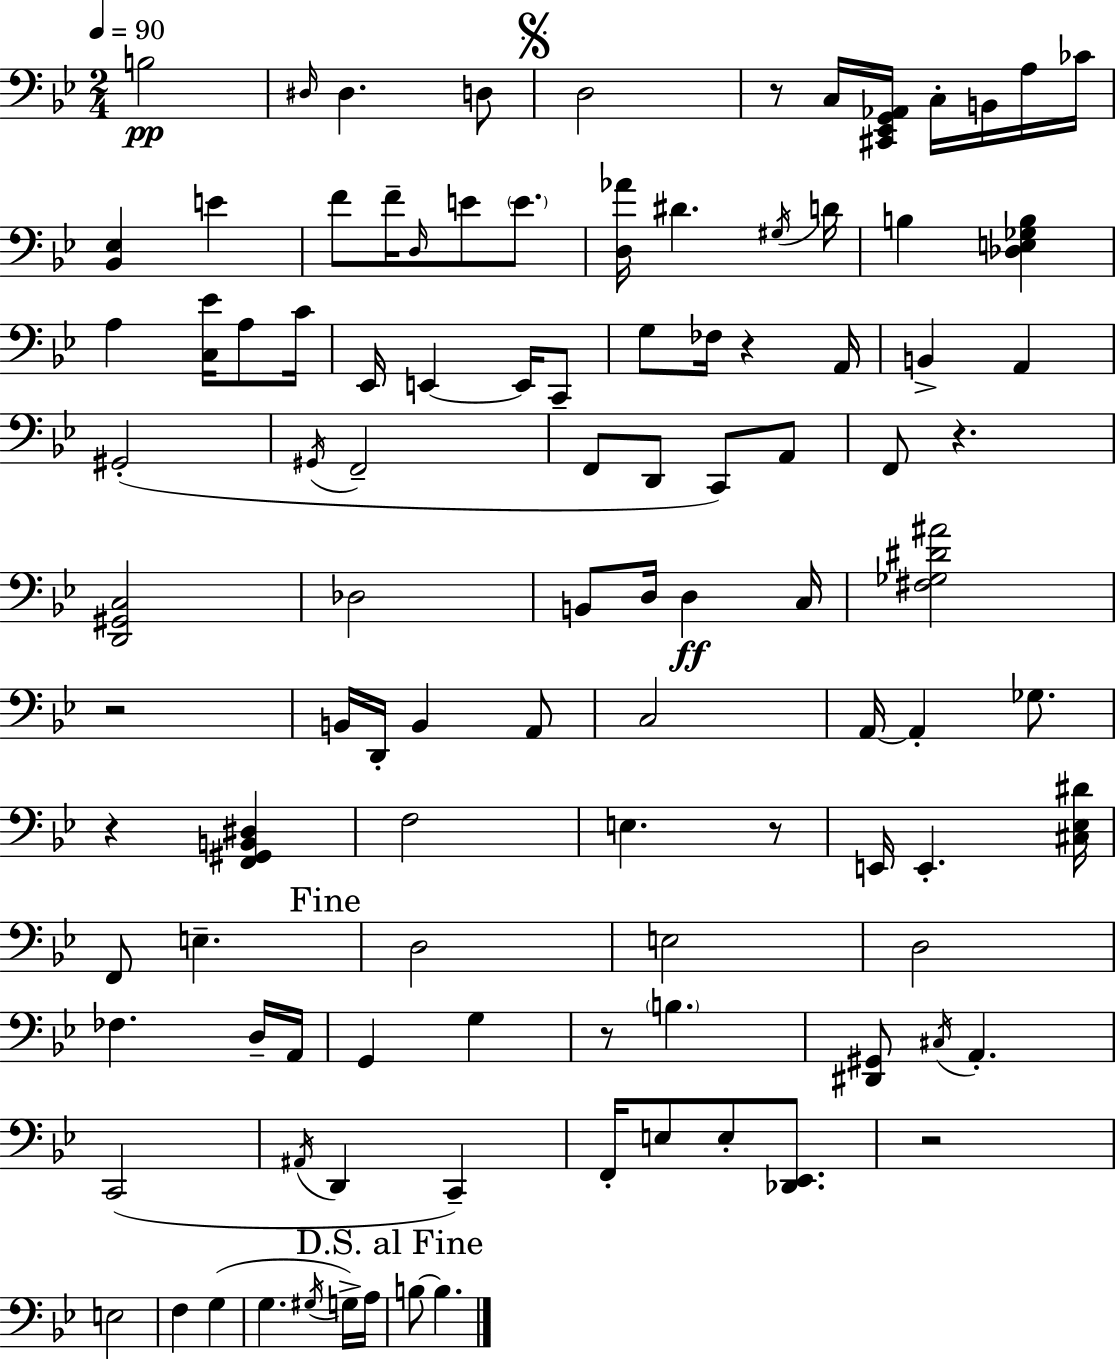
X:1
T:
M:2/4
L:1/8
Q:1/4=90
K:Bb clef=bass
!pp!=B,4 | {^D,/2} ^D,3 =D, !segno!| D,4 | z C,/2 [^C,,E,,G,,_A,,]/2 .=C,/2 =B,,/2 =A,/2 _C/2 |
[B,,E,]2 =E2 | F !tenuto!F/2 {D,/2} =E =E3/2 | [D,_A]/2 ^D3 {/^G,/2} =D/2 | =B,2 [_D,=E,_G,=B,]2 |
A,2 [C,E]/2 A, C/2 | E,,/2 =E,,2- =E,,/2 !tenuto!C,, | G, _F,/2 z2 A,,/2 | !accent!=B,,2 A,,2 |
(.^G,,4 | {/^G,,/2} !tenuto!F,,4 | F,, D,, C,,) A,, | F,, z3 |
[D,,^G,,C,]4 | _D,4 | =B,, D,/2 !ff!D,2 C,/2 | [^F,_G,^D^A]4 |
z4 | =B,,/2 .D,,/2 =B,,2 A,, | C,4 | A,,/2- .A,,2 _G,3/2 |
z2 [F,,^G,,=B,,^D,]2 | F,4 | =E,3 z | =E,,/2 .=E,,3 [^C,_E,^D]/2 |
F,, !tenuto!=E,3 "^Fine"| D,4 | =E,4 | D,4 |
_F,3 !tenuto!D,/2 A,,/2 | G,,2 G,2 | z =B,3 | [^D,,^G,,] {/^C,/2} .A,,3 |
(C,,4 | {/^A,,/2} D,,2 !tenuto!C,,2) | .F,,/2 =E, .=E, [_D,,_E,,]3/2 | z4 |
=E,4 | F,2 (G,2 | G,3 {/^G,/2} !accent!=G,/2) A,/2 | =B,- =B,3 "^D.S. al Fine"|]